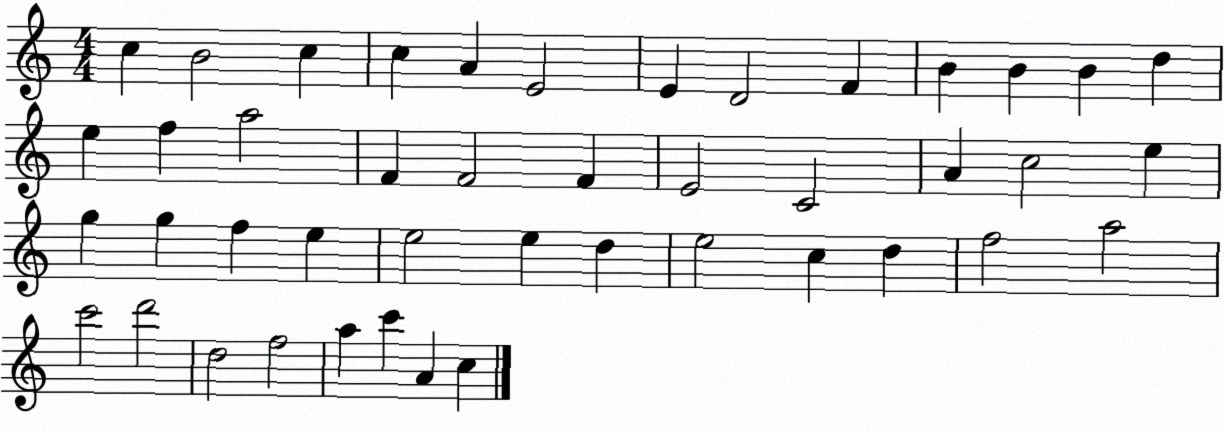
X:1
T:
M:4/4
L:1/8
K:C
c2 B4 c2 | c2 A2 E4 | E2 D4 F2 | B2 B2 B2 d2 |
e2 f2 a4 | F2 F4 F2 | E4 C4 | A2 c4 e2 |
g2 g2 f2 e2 | e4 e2 d2 | e4 c2 d2 | f4 a4 |
c'4 d'4 | d4 f4 | a2 c'2 A2 c2 |]